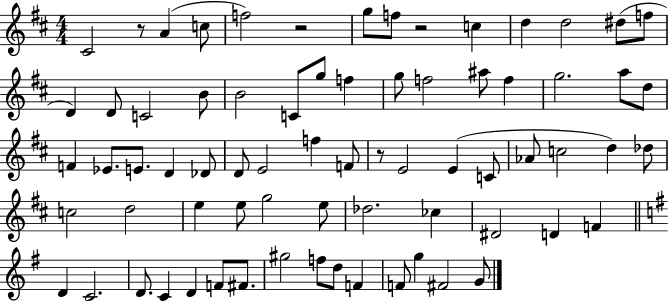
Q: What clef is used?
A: treble